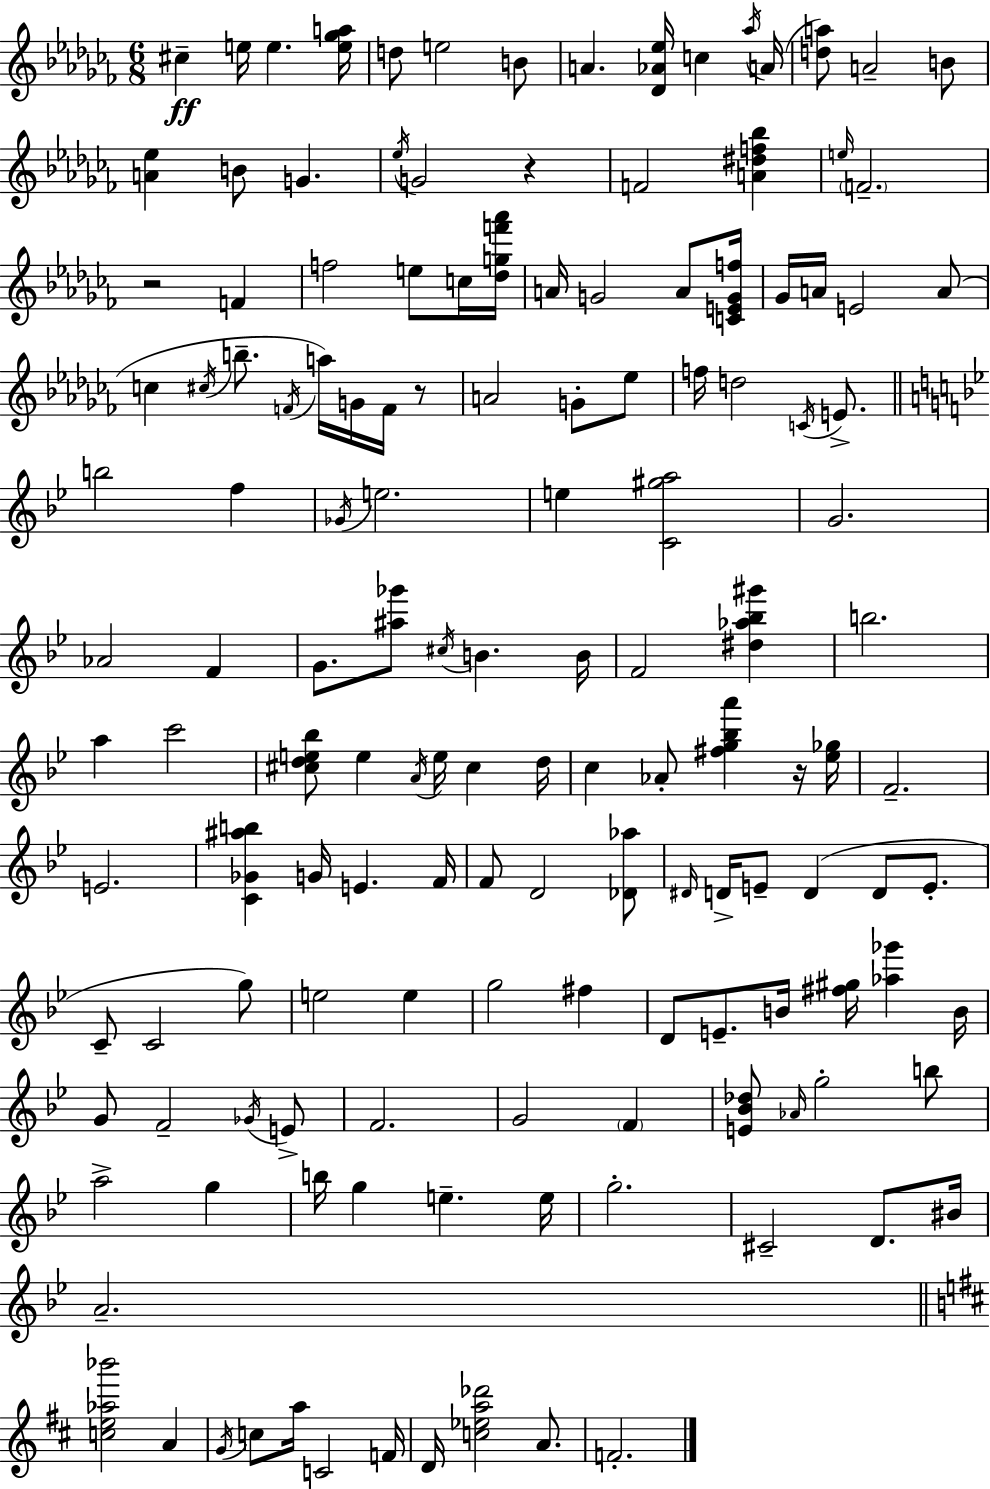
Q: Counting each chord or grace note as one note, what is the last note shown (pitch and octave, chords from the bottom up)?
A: F4